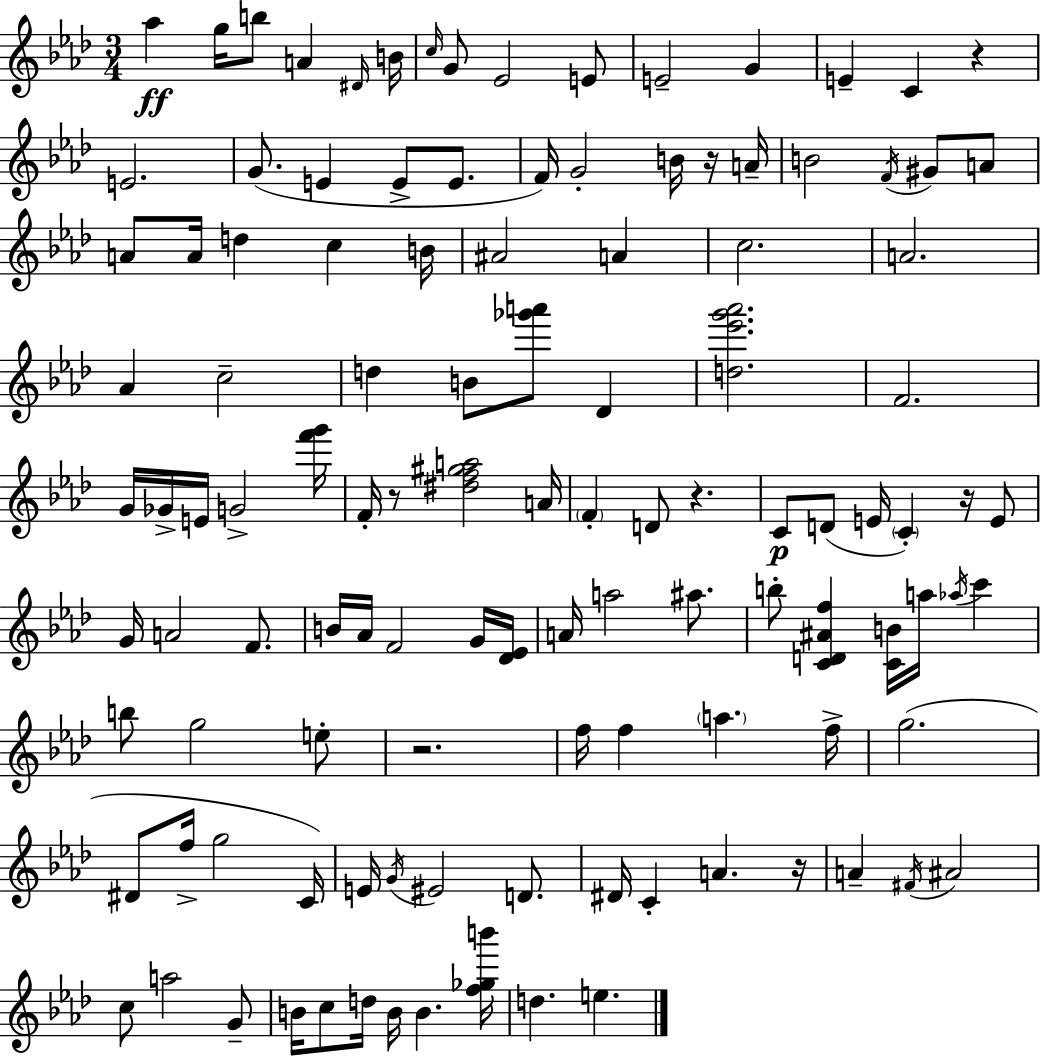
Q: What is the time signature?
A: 3/4